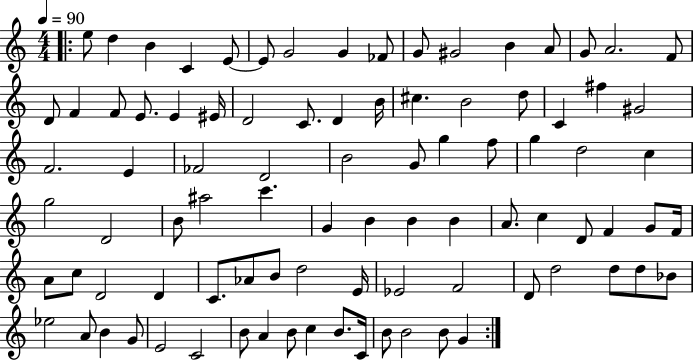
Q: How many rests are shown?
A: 0